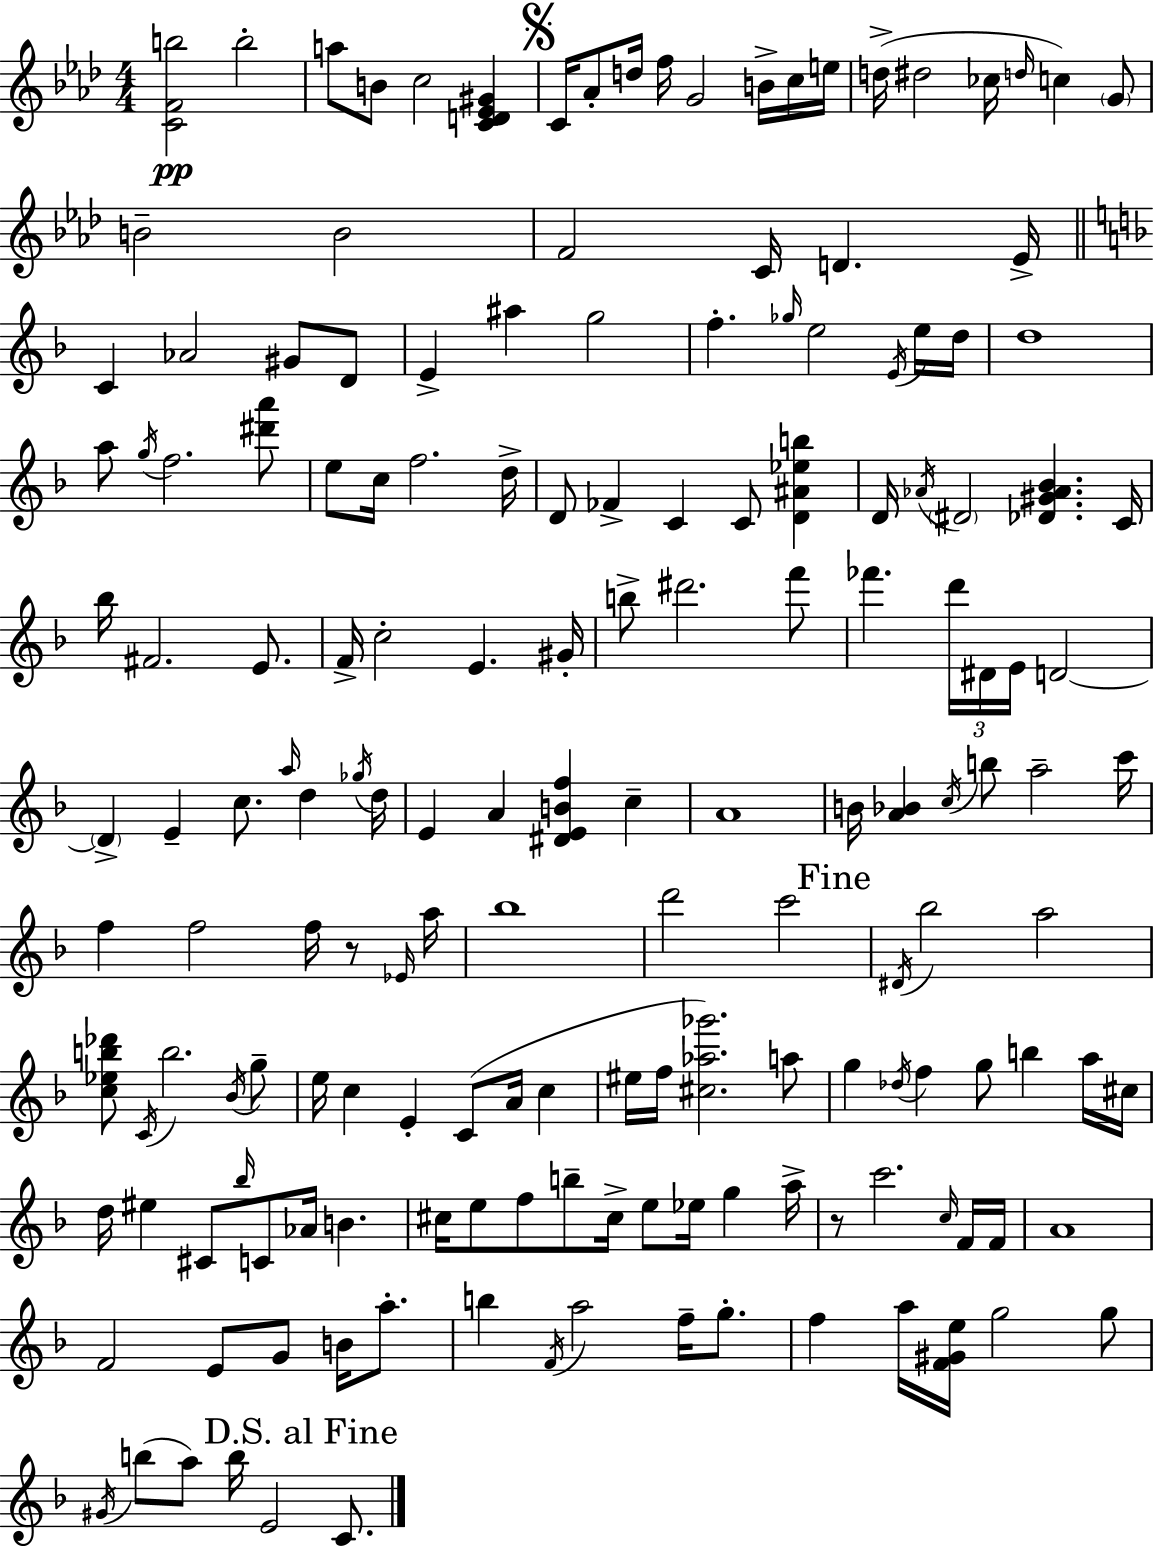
{
  \clef treble
  \numericTimeSignature
  \time 4/4
  \key aes \major
  <c' f' b''>2\pp b''2-. | a''8 b'8 c''2 <c' d' ees' gis'>4 | \mark \markup { \musicglyph "scripts.segno" } c'16 aes'8-. d''16 f''16 g'2 b'16-> c''16 e''16 | d''16->( dis''2 ces''16 \grace { d''16 } c''4) \parenthesize g'8 | \break b'2-- b'2 | f'2 c'16 d'4. ees'16-> | \bar "||" \break \key f \major c'4 aes'2 gis'8 d'8 | e'4-> ais''4 g''2 | f''4.-. \grace { ges''16 } e''2 \acciaccatura { e'16 } e''16 d''16 | d''1 | \break a''8 \acciaccatura { g''16 } f''2. <dis''' a'''>8 | e''8 c''16 f''2. d''16-> | d'8 fes'4-> c'4 c'8 <d' ais' ees'' b''>4 | d'16 \acciaccatura { aes'16 } \parenthesize dis'2 <des' gis' aes' bes'>4. c'16 | \break bes''16 fis'2. e'8. | f'16-> c''2-. e'4. gis'16-. | b''8-> dis'''2. f'''8 | fes'''4. \tuplet 3/2 { d'''16 dis'16 e'16 } d'2~ | \break \parenthesize d'4-> e'4-- c''8. \grace { a''16 } d''4 \acciaccatura { ges''16 } d''16 | e'4 a'4 <dis' e' b' f''>4 c''4-- | a'1 | b'16 <a' bes'>4 \acciaccatura { c''16 } b''8 a''2-- c'''16 | \break f''4 f''2 f''16 r8 \grace { ees'16 } a''16 | bes''1 | d'''2 c'''2 | \once \override Score.RehearsalMark.break-visibility = #begin-of-line-invisible \once \override Score.RehearsalMark.self-alignment-X = #RIGHT \mark "Fine" \acciaccatura { dis'16 } bes''2 a''2 | \break <c'' ees'' b'' des'''>8 \acciaccatura { c'16 } b''2. \acciaccatura { bes'16 } g''8-- | e''16 c''4 e'4-. c'8( a'16 c''4 | eis''16 f''16 <cis'' aes'' ges'''>2.) a''8 | g''4 \acciaccatura { des''16 } f''4 g''8 b''4 a''16 cis''16 | \break d''16 eis''4 cis'8 \grace { bes''16 } c'8 aes'16 b'4. | cis''16 e''8 f''8 b''8-- cis''16-> e''8 ees''16 g''4 a''16-> | r8 c'''2. \grace { c''16 } f'16 f'16 | a'1 | \break f'2 e'8 g'8 b'16 a''8.-. | b''4 \acciaccatura { f'16 } a''2 f''16-- g''8.-. | f''4 a''16 <f' gis' e''>16 g''2 g''8 | \acciaccatura { gis'16 }( b''8 a''8) b''16 e'2 c'8. | \break \once \override Score.RehearsalMark.break-visibility = #begin-of-line-invisible \once \override Score.RehearsalMark.self-alignment-X = #RIGHT \mark "D.S. al Fine" \bar "|."
}